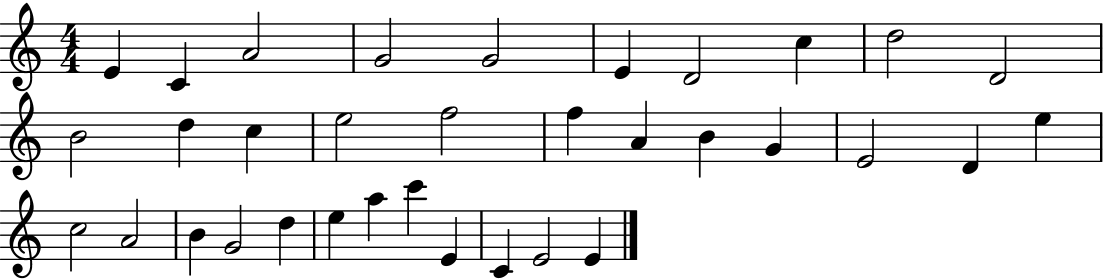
X:1
T:
M:4/4
L:1/8
K:C
E2 C2 A4 | G4 G4 | E2 D4 c2 | d4 D4 |
B4 d2 c2 | e4 f4 | f2 A2 B2 G2 | E4 D2 e2 |
c4 A4 | B2 G4 d2 | e2 a2 c'2 E2 | C2 E4 E2 |]